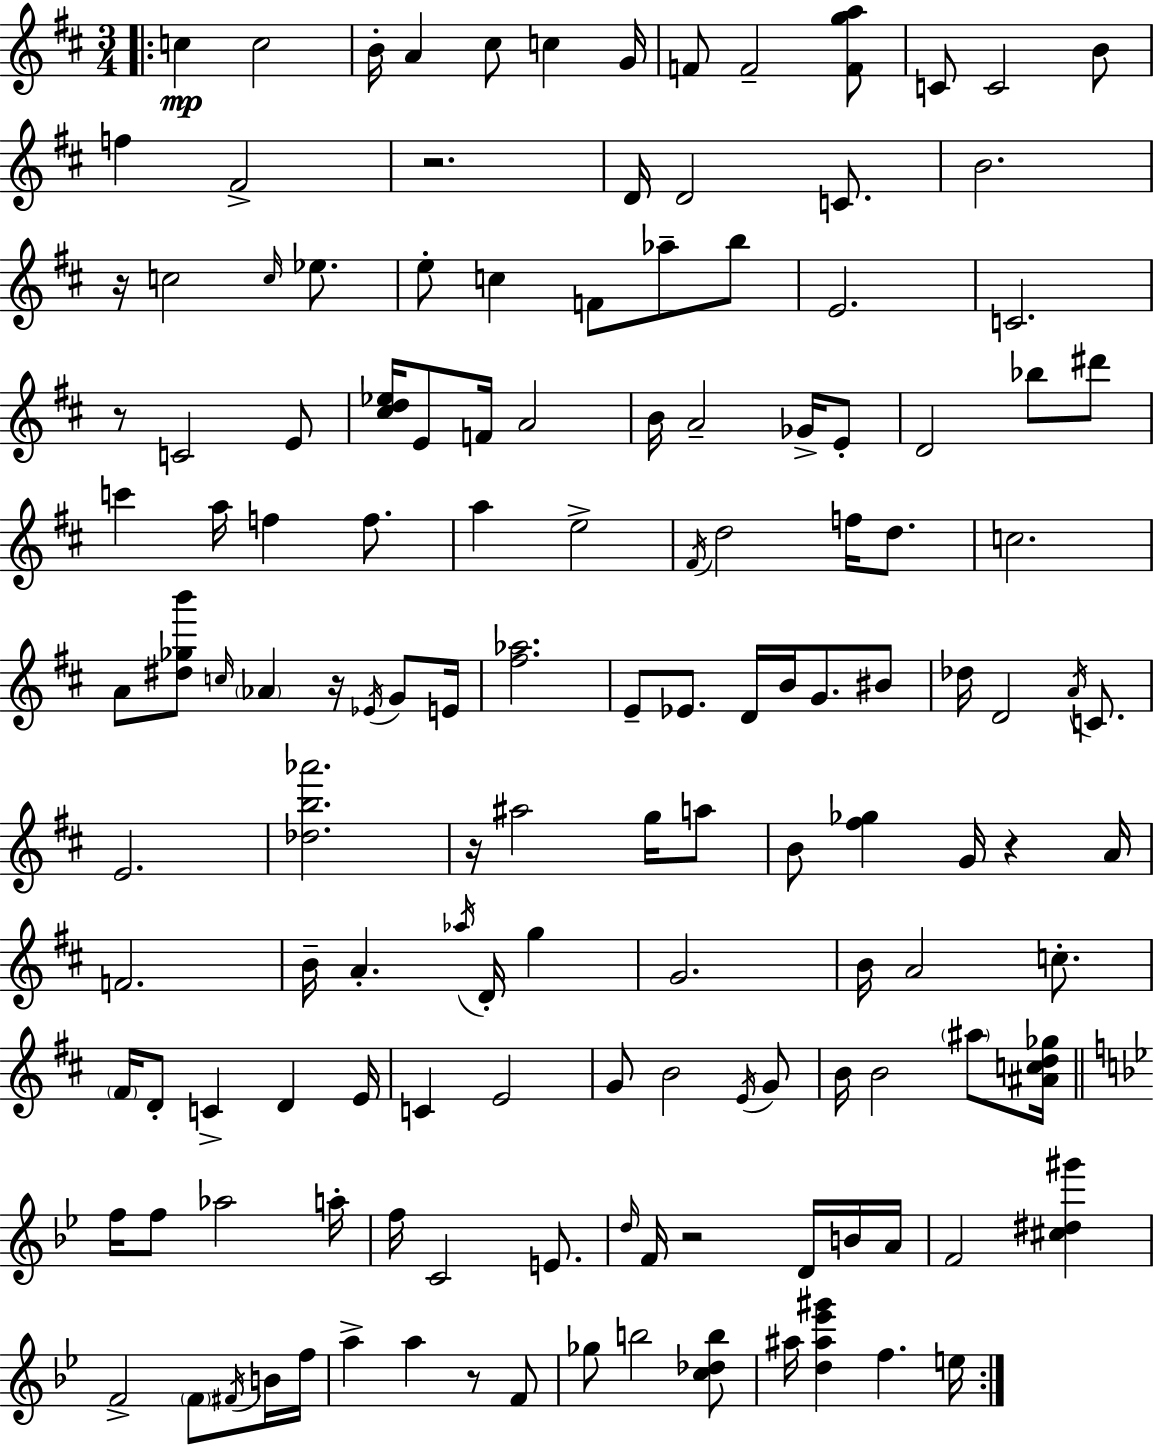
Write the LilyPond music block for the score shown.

{
  \clef treble
  \numericTimeSignature
  \time 3/4
  \key d \major
  \repeat volta 2 { \bar ".|:" c''4\mp c''2 | b'16-. a'4 cis''8 c''4 g'16 | f'8 f'2-- <f' g'' a''>8 | c'8 c'2 b'8 | \break f''4 fis'2-> | r2. | d'16 d'2 c'8. | b'2. | \break r16 c''2 \grace { c''16 } ees''8. | e''8-. c''4 f'8 aes''8-- b''8 | e'2. | c'2. | \break r8 c'2 e'8 | <cis'' d'' ees''>16 e'8 f'16 a'2 | b'16 a'2-- ges'16-> e'8-. | d'2 bes''8 dis'''8 | \break c'''4 a''16 f''4 f''8. | a''4 e''2-> | \acciaccatura { fis'16 } d''2 f''16 d''8. | c''2. | \break a'8 <dis'' ges'' b'''>8 \grace { c''16 } \parenthesize aes'4 r16 \acciaccatura { ees'16 } g'8 e'16 | <fis'' aes''>2. | e'8-- ees'8. d'16 b'16 g'8. bis'8 | des''16 d'2 \acciaccatura { a'16 } c'8. | \break e'2. | <des'' b'' aes'''>2. | r16 ais''2 g''16 a''8 | b'8 <fis'' ges''>4 g'16 r4 a'16 | \break f'2. | b'16-- a'4.-. \acciaccatura { aes''16 } d'16-. g''4 | g'2. | b'16 a'2 c''8.-. | \break \parenthesize fis'16 d'8-. c'4-> d'4 e'16 | c'4 e'2 | g'8 b'2 \acciaccatura { e'16 } g'8 | b'16 b'2 \parenthesize ais''8 <ais' c'' d'' ges''>16 | \break \bar "||" \break \key bes \major f''16 f''8 aes''2 a''16-. | f''16 c'2 e'8. | \grace { d''16 } f'16 r2 d'16 b'16 a'16 | f'2 <cis'' dis'' gis'''>4 | \break f'2-> \parenthesize f'8 \acciaccatura { fis'16 } b'16 f''16 | a''4-> a''4 r8 f'8 | ges''8 b''2 <c'' des'' b''>8 | ais''16 <d'' ais'' ees''' gis'''>4 f''4. e''16 | \break }
}